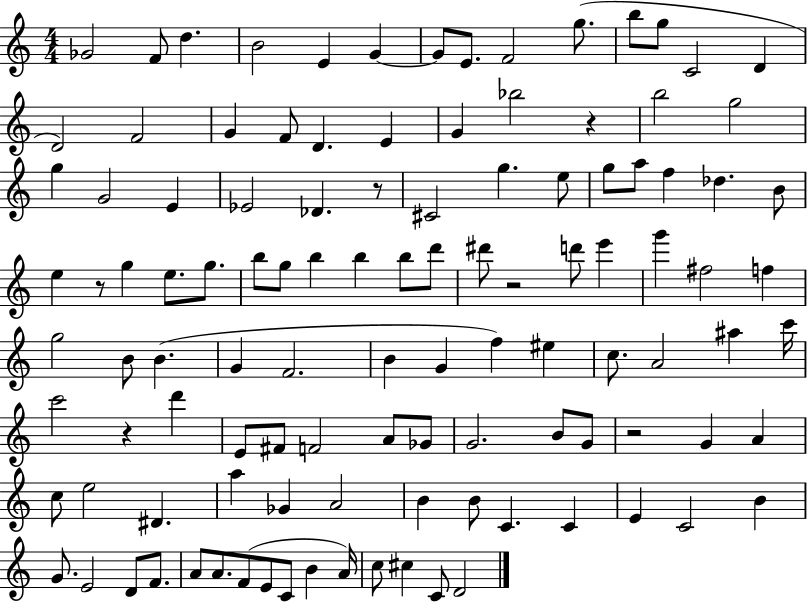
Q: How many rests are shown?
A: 6